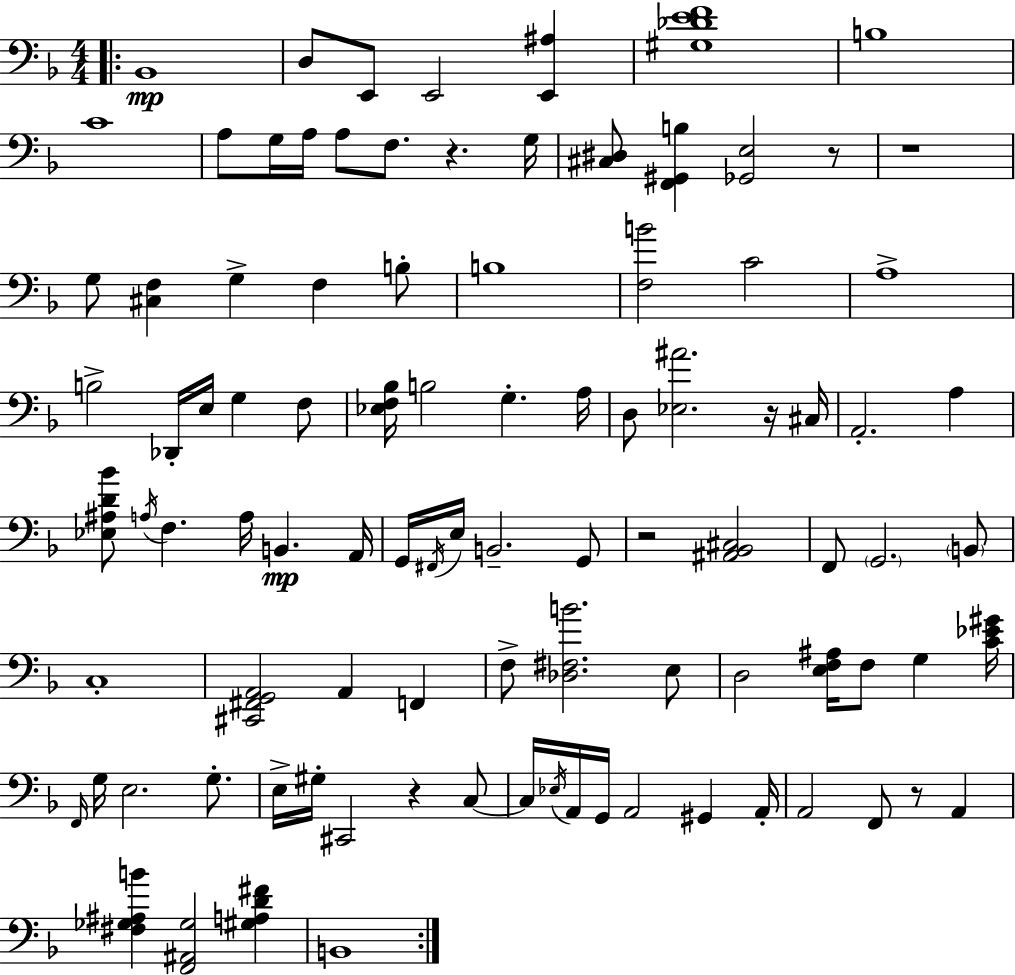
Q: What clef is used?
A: bass